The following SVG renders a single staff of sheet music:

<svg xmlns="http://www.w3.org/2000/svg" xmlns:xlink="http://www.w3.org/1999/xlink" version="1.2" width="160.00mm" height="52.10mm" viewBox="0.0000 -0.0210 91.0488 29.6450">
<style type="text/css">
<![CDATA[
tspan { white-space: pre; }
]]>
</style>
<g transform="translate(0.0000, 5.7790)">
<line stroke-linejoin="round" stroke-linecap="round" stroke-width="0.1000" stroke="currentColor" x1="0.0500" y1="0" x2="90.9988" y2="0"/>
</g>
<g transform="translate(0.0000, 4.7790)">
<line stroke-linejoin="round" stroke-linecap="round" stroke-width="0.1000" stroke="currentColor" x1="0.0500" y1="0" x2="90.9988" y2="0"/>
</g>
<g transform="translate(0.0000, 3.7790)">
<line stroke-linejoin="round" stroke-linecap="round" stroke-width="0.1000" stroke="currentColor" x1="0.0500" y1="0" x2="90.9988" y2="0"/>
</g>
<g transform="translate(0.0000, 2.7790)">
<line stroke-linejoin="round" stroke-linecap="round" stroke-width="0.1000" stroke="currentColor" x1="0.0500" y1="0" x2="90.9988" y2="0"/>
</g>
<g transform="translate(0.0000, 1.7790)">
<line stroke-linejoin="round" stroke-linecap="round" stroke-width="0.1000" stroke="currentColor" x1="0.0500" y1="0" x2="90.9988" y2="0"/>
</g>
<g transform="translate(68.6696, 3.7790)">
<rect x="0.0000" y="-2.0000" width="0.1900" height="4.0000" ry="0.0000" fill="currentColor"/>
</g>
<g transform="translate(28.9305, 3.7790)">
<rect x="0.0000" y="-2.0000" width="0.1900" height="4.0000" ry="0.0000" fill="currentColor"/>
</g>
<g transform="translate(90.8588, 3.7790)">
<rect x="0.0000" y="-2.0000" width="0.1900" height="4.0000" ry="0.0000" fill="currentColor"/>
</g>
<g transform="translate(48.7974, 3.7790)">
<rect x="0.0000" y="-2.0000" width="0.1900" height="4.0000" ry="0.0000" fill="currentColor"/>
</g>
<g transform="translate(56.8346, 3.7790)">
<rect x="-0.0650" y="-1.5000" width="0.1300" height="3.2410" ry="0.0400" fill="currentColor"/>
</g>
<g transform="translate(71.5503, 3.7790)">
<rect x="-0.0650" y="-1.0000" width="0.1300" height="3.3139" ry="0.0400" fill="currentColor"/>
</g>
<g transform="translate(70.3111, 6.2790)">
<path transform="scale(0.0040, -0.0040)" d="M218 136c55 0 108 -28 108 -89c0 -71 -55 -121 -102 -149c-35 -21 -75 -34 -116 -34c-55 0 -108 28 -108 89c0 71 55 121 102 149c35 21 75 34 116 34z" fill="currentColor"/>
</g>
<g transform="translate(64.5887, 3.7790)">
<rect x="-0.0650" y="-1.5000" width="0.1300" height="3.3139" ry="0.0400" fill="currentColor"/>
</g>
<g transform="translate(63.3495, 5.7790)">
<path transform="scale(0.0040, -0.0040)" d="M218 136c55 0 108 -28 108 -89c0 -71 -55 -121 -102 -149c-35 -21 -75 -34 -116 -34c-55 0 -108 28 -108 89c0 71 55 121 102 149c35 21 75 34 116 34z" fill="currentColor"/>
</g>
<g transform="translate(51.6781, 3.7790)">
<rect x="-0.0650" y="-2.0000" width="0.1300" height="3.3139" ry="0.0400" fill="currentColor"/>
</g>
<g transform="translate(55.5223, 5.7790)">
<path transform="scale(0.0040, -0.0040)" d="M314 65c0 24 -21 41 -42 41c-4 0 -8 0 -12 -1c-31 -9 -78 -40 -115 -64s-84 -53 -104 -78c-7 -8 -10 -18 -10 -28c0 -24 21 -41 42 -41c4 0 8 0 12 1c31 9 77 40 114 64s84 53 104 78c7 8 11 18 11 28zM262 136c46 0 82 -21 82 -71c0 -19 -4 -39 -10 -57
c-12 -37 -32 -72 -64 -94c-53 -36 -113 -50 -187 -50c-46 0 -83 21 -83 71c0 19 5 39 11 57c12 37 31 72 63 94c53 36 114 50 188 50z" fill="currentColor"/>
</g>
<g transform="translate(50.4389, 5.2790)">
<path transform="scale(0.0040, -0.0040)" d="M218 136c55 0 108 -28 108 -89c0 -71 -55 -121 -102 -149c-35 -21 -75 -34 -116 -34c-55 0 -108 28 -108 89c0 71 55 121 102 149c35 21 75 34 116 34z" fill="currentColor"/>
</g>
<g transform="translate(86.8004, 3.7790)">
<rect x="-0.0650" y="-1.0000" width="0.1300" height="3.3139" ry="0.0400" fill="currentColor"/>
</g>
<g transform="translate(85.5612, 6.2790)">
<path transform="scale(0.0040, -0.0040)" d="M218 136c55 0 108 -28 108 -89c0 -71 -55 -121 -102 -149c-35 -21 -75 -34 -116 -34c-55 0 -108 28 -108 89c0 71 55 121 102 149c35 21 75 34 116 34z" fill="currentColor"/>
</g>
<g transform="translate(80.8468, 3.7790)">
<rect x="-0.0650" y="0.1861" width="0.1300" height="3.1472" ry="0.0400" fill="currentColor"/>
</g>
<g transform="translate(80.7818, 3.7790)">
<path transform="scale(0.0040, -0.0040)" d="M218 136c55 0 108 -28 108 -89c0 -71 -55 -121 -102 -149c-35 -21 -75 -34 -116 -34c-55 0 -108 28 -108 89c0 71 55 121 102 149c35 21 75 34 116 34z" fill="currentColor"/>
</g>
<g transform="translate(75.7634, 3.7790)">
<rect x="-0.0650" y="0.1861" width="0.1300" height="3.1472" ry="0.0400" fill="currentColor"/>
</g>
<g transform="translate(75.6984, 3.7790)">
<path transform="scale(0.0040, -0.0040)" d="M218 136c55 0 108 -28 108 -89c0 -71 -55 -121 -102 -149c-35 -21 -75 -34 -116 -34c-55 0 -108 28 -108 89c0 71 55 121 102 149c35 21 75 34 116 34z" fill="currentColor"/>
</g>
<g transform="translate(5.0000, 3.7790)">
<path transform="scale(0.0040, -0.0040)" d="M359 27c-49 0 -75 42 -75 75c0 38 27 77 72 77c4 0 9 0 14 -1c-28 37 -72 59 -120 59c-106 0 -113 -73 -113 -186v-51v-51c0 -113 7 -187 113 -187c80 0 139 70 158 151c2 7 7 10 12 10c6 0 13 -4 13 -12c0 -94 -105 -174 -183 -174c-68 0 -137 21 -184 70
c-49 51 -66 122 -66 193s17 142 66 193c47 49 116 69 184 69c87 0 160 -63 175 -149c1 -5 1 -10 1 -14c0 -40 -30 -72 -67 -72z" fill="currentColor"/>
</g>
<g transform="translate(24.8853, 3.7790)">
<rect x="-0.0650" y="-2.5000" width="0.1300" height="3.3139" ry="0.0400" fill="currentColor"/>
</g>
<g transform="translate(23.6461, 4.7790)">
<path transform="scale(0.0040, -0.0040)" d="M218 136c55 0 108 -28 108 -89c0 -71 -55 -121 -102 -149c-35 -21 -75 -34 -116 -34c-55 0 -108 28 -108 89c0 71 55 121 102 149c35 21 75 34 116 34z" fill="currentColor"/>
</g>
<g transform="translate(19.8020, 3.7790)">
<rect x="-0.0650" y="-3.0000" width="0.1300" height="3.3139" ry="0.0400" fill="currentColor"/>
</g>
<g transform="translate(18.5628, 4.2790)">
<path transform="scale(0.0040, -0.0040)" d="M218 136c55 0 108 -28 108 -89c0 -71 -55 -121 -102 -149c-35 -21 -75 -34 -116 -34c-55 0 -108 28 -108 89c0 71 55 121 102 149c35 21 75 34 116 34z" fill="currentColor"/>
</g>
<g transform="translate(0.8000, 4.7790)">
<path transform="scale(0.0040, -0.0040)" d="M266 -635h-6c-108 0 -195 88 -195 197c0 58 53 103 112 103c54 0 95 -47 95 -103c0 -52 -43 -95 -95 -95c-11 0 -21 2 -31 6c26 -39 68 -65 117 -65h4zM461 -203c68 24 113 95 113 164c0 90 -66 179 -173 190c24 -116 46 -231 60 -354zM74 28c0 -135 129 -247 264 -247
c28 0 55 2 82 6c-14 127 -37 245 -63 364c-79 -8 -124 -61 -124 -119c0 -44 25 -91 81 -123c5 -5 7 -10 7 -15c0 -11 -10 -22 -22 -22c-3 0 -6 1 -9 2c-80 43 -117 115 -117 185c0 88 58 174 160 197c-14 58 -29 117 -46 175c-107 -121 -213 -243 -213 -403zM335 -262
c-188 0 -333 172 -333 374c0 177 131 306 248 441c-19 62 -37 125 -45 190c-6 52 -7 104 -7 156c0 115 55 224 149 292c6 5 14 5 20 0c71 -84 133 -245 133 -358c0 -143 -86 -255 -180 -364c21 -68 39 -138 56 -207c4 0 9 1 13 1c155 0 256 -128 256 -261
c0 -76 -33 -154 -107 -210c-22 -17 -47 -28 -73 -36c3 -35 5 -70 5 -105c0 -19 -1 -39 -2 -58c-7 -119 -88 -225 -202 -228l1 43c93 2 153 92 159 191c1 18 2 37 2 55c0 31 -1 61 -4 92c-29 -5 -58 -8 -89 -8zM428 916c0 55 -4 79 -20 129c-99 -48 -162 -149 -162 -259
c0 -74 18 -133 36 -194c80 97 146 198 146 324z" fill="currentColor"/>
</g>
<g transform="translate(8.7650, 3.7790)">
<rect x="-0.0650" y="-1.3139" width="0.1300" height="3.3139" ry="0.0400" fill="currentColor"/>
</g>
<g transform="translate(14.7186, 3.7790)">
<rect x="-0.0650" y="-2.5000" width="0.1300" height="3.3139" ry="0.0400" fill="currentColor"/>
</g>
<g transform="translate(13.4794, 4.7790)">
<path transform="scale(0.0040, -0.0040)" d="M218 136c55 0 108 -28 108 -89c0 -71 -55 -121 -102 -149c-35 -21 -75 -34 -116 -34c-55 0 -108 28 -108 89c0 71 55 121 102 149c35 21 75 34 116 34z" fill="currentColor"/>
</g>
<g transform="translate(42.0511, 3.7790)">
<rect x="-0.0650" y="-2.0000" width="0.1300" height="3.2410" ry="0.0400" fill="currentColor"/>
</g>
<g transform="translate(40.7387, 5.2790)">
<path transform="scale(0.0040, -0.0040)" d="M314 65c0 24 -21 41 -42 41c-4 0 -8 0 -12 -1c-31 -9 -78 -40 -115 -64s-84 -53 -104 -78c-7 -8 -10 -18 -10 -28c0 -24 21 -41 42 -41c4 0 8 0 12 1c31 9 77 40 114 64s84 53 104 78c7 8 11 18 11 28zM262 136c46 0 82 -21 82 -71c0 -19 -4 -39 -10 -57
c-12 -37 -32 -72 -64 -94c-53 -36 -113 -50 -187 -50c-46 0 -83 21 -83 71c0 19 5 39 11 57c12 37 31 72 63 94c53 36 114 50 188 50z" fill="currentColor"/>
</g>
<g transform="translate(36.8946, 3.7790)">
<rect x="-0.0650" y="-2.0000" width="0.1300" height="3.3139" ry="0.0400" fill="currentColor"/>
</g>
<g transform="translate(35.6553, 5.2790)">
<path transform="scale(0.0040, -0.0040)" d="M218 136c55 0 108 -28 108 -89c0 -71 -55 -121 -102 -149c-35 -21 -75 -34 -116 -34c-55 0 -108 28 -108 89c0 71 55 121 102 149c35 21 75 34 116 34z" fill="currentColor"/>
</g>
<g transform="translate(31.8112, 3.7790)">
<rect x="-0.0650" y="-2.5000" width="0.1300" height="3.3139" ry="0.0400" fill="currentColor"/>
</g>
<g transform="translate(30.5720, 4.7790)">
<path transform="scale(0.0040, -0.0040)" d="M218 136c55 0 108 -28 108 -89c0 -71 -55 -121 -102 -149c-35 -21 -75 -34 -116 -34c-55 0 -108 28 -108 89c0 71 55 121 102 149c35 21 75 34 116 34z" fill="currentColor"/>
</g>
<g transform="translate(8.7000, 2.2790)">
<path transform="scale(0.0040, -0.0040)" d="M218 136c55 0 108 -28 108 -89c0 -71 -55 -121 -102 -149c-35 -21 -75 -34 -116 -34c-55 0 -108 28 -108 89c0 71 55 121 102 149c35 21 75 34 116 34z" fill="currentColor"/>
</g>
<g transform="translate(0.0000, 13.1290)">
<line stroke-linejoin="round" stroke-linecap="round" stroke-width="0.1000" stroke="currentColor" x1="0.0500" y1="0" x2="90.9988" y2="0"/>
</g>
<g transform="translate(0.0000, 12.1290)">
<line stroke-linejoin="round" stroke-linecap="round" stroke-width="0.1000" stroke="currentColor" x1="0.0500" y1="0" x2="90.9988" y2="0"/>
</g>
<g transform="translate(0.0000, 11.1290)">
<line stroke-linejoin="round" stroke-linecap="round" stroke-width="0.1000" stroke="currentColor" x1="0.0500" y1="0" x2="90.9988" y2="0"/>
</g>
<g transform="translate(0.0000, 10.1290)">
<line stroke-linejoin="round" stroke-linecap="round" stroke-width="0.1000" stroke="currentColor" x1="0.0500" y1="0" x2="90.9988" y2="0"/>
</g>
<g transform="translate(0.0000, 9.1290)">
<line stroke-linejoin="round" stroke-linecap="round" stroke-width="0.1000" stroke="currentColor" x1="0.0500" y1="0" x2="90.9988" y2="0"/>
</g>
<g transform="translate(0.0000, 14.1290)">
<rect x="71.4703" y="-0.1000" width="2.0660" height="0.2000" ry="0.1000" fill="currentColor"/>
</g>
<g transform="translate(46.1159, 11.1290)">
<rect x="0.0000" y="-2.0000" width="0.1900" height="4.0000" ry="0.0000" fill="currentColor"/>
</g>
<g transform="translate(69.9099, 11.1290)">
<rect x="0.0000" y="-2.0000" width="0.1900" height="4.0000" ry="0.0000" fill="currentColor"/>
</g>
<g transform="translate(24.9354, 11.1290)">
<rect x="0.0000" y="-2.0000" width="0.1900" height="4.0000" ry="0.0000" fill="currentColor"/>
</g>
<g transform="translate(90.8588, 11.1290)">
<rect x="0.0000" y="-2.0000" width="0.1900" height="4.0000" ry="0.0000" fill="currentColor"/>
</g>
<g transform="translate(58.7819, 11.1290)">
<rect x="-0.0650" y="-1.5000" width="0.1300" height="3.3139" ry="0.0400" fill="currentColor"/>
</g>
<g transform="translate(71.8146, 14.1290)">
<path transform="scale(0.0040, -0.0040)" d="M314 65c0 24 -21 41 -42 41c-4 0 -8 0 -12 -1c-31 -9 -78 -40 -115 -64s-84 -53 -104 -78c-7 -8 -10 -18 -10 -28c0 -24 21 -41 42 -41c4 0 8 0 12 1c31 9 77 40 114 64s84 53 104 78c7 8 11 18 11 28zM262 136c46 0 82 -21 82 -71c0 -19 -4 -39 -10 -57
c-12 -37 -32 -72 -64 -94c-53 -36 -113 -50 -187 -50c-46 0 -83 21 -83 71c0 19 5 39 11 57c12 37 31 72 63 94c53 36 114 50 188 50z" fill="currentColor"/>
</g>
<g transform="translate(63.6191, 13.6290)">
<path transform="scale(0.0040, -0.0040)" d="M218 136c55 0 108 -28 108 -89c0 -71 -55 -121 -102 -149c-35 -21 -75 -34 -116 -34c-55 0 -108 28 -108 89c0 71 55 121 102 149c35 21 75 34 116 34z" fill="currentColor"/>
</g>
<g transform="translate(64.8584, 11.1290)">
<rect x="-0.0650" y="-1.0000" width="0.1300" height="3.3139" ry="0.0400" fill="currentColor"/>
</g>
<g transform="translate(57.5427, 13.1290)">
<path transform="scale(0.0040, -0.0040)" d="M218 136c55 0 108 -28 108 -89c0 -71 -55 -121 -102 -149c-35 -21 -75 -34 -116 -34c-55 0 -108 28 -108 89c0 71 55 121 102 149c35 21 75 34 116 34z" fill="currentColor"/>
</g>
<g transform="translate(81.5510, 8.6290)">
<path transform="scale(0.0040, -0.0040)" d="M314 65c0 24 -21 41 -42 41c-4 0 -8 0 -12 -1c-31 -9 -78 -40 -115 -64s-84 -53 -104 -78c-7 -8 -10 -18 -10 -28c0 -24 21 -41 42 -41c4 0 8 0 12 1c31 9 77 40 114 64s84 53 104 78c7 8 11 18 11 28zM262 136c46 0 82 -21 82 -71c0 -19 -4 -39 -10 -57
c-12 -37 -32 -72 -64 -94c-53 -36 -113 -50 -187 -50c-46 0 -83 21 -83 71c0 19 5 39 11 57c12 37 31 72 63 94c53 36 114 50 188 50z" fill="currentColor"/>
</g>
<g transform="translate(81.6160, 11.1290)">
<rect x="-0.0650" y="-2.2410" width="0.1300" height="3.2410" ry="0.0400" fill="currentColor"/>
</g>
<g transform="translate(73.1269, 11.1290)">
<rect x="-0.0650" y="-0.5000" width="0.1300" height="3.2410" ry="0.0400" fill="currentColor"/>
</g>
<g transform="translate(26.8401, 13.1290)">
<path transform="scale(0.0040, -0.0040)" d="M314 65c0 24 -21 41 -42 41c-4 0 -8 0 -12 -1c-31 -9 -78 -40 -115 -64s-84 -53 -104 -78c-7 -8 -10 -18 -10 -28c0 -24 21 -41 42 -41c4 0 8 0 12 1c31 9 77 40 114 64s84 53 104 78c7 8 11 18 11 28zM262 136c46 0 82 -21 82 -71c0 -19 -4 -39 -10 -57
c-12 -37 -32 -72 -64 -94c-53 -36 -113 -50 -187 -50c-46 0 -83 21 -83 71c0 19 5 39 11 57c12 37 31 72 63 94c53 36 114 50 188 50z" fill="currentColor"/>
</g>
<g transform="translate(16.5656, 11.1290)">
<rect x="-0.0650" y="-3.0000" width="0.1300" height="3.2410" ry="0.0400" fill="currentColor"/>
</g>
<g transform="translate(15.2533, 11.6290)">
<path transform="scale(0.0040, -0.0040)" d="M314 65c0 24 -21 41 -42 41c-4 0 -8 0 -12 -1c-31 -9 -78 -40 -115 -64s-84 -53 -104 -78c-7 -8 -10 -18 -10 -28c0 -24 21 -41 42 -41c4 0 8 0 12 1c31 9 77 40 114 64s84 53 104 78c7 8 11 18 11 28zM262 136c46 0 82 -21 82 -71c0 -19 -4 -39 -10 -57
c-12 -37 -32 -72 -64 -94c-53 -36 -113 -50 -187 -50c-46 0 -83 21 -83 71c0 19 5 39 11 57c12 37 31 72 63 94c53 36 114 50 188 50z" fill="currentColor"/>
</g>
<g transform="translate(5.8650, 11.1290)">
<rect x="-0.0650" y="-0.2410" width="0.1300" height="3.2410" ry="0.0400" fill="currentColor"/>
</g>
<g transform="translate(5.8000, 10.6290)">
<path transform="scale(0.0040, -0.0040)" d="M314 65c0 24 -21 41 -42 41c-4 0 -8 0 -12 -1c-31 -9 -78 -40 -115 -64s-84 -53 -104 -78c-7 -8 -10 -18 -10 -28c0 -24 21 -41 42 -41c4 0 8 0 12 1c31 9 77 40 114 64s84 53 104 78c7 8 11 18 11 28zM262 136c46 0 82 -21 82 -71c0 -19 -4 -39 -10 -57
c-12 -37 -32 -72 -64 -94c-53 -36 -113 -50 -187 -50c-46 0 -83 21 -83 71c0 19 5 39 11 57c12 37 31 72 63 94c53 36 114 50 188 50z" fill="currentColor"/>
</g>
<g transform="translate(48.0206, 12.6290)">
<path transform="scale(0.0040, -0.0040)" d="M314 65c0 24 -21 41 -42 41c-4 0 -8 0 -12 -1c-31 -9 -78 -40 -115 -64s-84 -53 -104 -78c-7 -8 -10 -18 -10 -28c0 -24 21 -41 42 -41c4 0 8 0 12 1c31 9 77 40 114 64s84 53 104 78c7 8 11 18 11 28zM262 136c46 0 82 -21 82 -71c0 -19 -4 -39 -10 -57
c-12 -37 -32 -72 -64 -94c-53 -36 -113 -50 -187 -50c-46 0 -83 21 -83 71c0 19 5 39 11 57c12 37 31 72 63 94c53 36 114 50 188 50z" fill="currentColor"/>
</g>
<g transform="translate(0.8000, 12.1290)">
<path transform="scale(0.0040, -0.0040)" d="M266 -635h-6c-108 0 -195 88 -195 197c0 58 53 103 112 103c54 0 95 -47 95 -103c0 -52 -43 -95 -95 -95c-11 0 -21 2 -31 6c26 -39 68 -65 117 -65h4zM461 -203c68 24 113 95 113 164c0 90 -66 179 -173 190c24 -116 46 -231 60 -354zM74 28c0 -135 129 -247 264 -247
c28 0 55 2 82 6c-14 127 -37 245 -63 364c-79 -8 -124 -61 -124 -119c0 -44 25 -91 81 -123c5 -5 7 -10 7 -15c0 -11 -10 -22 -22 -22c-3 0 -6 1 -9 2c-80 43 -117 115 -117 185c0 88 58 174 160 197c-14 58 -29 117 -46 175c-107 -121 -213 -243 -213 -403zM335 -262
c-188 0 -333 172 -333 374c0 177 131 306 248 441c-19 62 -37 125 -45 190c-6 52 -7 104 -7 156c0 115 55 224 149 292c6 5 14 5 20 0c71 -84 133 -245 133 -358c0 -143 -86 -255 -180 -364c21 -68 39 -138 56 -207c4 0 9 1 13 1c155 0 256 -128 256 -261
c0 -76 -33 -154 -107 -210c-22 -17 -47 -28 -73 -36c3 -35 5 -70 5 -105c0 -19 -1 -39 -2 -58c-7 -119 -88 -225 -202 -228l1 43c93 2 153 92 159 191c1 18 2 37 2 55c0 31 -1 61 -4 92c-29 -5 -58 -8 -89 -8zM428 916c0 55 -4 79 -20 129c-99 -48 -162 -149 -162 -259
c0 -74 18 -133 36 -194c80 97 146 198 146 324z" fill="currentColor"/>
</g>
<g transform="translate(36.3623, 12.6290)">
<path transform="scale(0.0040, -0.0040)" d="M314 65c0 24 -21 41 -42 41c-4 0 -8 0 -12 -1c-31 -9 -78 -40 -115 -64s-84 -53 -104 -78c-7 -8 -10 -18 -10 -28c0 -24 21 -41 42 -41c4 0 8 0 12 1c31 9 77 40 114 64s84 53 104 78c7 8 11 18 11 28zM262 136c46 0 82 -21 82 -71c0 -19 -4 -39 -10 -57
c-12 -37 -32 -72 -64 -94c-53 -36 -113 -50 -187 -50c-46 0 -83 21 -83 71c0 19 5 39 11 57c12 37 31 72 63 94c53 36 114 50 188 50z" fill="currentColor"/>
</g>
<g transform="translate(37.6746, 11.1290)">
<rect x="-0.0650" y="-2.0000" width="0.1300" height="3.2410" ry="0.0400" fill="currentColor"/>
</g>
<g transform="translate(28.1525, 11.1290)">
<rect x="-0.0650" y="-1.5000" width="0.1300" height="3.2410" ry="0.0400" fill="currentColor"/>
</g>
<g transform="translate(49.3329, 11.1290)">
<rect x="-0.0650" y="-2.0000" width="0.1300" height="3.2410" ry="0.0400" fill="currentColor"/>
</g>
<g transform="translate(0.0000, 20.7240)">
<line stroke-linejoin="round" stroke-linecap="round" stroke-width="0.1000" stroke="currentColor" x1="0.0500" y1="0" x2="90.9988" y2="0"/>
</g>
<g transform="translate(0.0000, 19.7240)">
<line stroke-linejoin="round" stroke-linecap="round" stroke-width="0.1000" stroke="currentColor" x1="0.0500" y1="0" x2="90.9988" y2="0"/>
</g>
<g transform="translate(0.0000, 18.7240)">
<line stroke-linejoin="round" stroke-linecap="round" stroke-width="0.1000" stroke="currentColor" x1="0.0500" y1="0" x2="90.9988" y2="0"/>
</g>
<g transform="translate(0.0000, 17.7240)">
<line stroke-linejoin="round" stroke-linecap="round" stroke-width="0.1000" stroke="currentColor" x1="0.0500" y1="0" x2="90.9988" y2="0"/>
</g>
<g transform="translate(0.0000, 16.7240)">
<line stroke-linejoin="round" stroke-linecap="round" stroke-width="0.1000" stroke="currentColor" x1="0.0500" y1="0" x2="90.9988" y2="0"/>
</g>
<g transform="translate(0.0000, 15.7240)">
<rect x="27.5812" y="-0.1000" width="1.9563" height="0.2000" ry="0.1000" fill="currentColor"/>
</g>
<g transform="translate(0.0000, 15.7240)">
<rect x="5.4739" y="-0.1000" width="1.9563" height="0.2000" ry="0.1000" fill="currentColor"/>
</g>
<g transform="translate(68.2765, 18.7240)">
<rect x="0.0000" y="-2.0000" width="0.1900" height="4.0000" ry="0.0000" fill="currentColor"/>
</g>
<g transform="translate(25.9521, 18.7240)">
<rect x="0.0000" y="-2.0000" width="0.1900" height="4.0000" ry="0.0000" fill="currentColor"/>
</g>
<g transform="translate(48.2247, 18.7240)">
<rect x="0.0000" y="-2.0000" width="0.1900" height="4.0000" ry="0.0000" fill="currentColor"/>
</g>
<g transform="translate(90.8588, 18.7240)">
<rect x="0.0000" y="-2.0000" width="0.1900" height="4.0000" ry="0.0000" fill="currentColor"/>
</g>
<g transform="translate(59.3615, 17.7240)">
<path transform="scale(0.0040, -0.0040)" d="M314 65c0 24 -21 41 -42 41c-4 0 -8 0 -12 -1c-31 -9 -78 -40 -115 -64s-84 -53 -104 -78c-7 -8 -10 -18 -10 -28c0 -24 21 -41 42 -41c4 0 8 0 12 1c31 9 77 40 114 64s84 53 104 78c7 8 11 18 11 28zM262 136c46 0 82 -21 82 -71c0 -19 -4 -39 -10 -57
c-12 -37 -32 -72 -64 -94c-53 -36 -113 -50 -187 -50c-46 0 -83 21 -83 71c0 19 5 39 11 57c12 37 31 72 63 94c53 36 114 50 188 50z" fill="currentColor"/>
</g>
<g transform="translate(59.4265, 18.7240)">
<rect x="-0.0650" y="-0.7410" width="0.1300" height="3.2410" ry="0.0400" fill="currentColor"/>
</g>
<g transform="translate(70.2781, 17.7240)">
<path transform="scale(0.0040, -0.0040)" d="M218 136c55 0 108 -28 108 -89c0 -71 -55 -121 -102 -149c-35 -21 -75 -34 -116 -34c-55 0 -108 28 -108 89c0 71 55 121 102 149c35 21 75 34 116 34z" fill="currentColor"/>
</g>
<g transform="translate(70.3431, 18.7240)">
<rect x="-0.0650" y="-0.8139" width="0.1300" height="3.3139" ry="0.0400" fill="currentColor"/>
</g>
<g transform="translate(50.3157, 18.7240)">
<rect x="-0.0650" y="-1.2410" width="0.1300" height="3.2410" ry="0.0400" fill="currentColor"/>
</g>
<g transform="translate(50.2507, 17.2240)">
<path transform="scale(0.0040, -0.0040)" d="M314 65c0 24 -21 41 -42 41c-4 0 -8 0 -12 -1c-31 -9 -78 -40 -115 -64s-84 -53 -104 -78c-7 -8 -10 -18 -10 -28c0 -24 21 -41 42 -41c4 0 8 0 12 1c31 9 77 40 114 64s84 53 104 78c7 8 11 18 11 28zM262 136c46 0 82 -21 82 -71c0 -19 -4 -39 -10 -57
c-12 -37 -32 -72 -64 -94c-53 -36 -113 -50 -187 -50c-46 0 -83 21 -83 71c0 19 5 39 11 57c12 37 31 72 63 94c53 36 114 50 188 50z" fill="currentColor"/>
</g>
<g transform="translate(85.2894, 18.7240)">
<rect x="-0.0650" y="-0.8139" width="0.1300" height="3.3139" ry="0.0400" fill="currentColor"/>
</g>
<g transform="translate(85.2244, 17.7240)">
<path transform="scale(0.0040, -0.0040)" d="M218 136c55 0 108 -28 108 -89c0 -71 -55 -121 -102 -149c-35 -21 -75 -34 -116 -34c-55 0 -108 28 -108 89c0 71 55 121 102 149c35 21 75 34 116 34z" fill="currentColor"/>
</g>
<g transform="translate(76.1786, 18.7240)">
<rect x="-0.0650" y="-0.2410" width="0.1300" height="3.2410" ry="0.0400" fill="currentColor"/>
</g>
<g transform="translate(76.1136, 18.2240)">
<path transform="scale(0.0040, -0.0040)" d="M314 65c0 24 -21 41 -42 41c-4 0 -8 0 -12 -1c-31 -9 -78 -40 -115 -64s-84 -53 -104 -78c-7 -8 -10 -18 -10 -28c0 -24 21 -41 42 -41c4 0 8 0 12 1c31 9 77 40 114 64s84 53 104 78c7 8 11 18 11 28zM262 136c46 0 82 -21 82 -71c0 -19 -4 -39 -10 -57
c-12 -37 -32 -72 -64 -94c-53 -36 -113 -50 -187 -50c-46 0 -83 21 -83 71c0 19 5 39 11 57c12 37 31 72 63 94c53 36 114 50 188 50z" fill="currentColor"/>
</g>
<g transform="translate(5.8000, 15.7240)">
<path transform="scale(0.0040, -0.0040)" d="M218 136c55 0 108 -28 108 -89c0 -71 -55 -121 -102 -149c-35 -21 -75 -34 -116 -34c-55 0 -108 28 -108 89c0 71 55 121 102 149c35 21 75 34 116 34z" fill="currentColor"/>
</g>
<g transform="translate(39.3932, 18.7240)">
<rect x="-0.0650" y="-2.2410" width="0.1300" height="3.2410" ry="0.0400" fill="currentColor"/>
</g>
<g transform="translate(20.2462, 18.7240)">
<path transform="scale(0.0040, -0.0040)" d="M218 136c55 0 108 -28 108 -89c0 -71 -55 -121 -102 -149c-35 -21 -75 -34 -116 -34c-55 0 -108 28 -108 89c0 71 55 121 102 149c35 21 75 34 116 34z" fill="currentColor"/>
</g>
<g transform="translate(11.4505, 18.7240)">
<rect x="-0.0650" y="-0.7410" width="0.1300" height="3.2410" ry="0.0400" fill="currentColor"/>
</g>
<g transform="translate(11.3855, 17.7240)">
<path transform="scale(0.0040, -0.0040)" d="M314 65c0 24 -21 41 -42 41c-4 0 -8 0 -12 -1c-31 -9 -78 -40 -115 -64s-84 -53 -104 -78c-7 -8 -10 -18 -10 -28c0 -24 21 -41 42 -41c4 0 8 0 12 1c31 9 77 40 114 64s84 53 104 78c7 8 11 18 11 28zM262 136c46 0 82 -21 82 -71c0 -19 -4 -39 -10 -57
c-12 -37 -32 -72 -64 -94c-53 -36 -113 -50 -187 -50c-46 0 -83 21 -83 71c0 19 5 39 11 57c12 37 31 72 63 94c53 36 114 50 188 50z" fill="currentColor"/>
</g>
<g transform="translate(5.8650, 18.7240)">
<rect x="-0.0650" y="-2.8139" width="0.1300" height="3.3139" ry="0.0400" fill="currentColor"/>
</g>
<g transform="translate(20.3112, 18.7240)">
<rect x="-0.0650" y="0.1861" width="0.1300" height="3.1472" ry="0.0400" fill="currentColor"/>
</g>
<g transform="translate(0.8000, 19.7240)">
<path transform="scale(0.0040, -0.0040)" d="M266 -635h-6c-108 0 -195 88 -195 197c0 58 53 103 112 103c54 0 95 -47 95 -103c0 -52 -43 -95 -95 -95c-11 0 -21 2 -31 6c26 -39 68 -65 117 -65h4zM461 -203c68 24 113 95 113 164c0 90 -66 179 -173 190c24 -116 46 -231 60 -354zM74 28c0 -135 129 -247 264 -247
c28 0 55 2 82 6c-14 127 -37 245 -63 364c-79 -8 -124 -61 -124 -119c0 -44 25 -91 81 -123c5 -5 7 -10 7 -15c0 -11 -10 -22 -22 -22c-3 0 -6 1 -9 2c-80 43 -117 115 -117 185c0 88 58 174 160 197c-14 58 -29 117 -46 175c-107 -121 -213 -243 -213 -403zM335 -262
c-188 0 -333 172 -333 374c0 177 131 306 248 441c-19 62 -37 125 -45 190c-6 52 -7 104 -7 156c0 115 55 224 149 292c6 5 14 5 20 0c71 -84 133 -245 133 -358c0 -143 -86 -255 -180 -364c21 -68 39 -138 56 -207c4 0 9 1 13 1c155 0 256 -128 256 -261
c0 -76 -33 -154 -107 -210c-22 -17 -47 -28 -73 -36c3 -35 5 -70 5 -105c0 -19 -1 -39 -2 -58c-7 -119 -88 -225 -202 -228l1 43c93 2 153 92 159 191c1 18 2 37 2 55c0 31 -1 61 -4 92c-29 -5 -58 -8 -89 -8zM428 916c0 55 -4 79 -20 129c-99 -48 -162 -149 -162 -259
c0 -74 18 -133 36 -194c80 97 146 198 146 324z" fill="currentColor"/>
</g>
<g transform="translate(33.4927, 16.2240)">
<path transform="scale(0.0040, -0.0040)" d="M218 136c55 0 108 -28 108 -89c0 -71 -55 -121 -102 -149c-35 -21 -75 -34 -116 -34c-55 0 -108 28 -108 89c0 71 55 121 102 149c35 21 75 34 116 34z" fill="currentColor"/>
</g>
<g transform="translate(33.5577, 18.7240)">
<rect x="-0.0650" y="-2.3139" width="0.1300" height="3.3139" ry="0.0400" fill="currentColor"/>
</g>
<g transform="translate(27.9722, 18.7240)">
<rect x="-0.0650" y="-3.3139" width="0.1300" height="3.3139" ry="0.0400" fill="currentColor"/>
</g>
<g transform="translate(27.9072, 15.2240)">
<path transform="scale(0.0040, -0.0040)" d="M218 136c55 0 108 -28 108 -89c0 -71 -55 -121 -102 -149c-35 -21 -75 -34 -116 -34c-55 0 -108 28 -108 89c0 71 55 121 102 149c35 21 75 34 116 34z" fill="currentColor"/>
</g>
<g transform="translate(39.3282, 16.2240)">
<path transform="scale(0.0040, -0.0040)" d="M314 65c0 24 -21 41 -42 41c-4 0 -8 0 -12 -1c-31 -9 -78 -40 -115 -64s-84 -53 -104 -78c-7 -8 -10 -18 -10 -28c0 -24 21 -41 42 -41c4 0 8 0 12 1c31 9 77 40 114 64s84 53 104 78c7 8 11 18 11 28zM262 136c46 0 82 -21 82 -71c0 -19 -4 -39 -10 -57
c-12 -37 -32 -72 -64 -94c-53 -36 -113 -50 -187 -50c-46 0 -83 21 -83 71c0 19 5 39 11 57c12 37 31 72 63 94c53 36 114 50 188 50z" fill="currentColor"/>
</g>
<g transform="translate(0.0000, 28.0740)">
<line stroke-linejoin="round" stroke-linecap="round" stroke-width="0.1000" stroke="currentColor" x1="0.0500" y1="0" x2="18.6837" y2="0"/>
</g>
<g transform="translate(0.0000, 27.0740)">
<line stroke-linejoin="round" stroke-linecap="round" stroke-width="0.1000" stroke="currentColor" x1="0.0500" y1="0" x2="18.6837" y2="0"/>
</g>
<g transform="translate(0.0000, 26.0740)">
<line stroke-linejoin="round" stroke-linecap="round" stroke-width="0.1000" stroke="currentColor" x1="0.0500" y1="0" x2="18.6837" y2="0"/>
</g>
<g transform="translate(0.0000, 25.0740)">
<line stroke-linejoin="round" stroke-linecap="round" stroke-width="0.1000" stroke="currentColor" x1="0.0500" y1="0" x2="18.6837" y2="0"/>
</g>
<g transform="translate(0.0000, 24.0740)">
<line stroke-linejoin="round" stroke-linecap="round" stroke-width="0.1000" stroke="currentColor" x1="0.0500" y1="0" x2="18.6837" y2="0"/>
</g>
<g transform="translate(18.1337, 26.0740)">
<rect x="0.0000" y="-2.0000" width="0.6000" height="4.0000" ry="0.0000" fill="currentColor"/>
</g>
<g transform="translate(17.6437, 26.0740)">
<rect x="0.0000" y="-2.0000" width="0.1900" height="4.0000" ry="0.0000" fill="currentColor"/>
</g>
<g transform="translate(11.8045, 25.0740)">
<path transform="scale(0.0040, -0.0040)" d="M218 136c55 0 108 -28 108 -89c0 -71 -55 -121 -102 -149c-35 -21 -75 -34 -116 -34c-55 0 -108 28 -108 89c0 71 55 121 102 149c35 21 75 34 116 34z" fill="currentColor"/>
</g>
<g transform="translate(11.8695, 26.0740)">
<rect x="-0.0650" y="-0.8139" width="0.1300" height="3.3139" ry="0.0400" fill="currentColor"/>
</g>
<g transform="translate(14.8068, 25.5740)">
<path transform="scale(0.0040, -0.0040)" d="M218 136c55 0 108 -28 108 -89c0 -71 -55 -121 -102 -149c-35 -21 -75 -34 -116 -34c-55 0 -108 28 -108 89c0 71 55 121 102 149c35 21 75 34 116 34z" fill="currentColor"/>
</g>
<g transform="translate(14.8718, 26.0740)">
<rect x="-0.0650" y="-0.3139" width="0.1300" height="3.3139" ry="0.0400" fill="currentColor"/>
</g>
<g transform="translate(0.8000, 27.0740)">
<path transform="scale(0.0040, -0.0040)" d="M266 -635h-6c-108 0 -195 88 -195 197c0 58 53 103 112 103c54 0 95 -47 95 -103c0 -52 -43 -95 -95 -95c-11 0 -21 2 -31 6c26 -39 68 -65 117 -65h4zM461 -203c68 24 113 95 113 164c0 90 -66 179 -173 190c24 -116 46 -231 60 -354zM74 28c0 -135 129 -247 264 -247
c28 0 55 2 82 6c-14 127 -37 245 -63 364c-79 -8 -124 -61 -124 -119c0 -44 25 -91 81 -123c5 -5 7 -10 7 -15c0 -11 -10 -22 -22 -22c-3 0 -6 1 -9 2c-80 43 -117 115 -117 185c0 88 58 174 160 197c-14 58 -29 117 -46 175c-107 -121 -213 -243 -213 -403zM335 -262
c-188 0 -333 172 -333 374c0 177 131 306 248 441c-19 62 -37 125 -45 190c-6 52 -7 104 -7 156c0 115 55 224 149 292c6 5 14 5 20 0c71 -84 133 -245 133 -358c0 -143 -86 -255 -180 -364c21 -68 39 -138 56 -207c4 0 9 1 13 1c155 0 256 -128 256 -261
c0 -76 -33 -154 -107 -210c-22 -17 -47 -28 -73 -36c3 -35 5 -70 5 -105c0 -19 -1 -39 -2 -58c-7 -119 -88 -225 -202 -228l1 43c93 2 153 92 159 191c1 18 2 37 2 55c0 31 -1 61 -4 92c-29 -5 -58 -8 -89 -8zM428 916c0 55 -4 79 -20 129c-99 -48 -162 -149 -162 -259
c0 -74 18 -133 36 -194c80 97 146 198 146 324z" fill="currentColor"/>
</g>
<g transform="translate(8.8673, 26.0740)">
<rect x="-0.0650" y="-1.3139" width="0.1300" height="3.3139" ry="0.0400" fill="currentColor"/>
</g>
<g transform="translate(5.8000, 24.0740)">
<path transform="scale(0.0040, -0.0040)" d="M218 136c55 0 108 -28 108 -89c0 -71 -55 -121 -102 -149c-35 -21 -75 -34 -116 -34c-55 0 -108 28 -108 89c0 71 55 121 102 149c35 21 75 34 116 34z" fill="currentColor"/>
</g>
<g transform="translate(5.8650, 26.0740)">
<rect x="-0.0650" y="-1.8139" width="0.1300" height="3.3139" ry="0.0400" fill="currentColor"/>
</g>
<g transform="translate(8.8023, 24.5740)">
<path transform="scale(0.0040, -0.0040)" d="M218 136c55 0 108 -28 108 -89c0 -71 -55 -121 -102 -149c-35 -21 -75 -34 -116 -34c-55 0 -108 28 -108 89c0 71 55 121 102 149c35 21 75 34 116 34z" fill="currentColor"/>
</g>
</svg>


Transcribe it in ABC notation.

X:1
T:
M:C
L:1/8
K:C
e2 G2 A2 G2 | G2 F2 F4 | F2 E4 E2 | D2 B2 B2 D2 |
c4 A4 | E4 F4 | F4 E2 D2 | C4 g4 |
a2 d4 B2 | b2 g2 g4 | e4 d4 | d2 c4 d2 |
f2 e2 d2 c2 |]